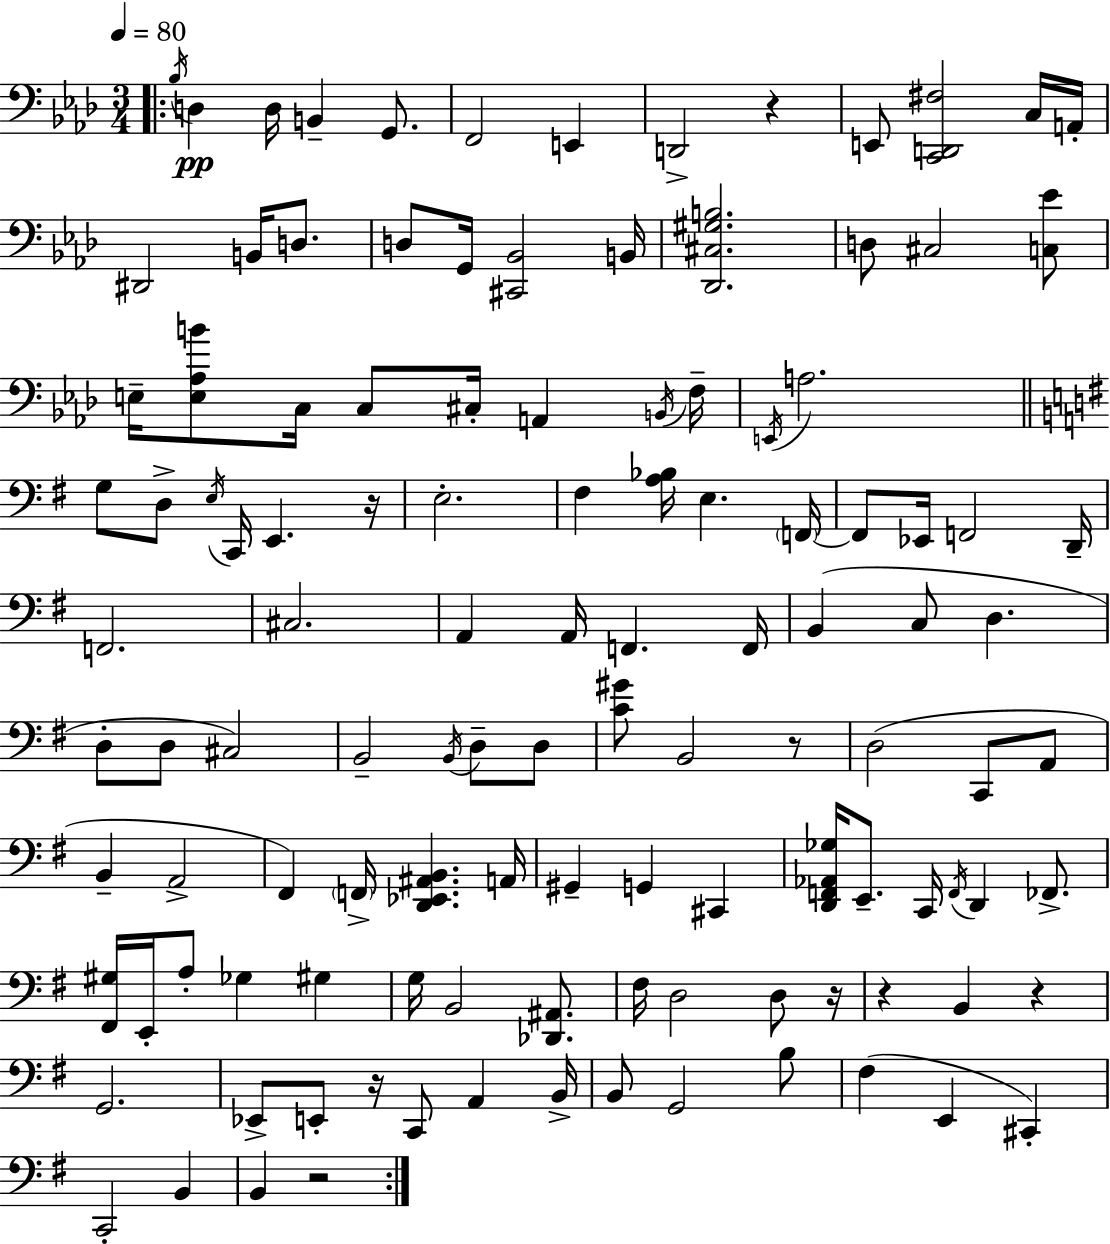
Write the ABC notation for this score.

X:1
T:
M:3/4
L:1/8
Q:1/4=80
K:Fm clef=bass
|: {/B,/2} !pp!=D,2 =D,/2 !tenuto!=B,,2 G,,3/2 | F,,4 =E,,2 | !accent!=D,,4 z2 | =E,, [C,,=D,,^F,]4 C,/2 .=A,,/2 |
^D,,4 =B,,/2 =D,3/2 | =D, G,,/2 [^C,,B,,]4 =B,,/2 | [D,,^C,^G,=B,]6 | =D, ^C,4 [=C,E] |
!tenuto!=E,/2 [=E,A,=B] C,/2 C, .^C,/2 =A,,2 {/=B,,/2} !tenuto!F,/2 | {/=E,,/2} =A,6 ||
K:Em clef=bass
G, !accent!D, {/E,/2} C,,/2 E,,3 z/2 | .E,6 | F,2 [A,_B,]/2 E,3 =F,,/2- | =F,, _E,,/2 =F,,4 !tenuto!D,,/2 |
=F,,6 | ^C,6 | A,,2 A,,/2 =F,,3 =F,,/2 | (B,,2 C, D,3 |
.D, D, ^C,4) | !tenuto!B,,4 {/B,,/2} !tenuto!D, D, | [C^G] B,,4 z | (D,4 C,, A,, |
!tenuto!B,,2 !accent!A,,4 | F,,2) !accent!=F,,/2 [D,,_E,,^A,,B,,]3 =A,,/2 | !tenuto!^G,,2 =G,,2 ^C,,2 | [D,,=F,,_A,,_G,]/2 !tenuto!E,,3/2 C,,/2 {/=F,,/2} D,,2 !accent!_F,,3/2 |
[F,,^G,]/2 .E,,/2 .A, _G,2 ^G,2 | G,/2 B,,4 [_D,,^A,,]3/2 | F,/2 D,4 D, z/2 | z2 B,,2 z2 |
G,,6 | !accent!_E,, .=E,, z/2 C,, A,,2 !accent!B,,/2 | B,, G,,4 B, | (F,2 E,,2 .^C,,2) |
.C,,4 B,,2 | B,,2 z4 :|